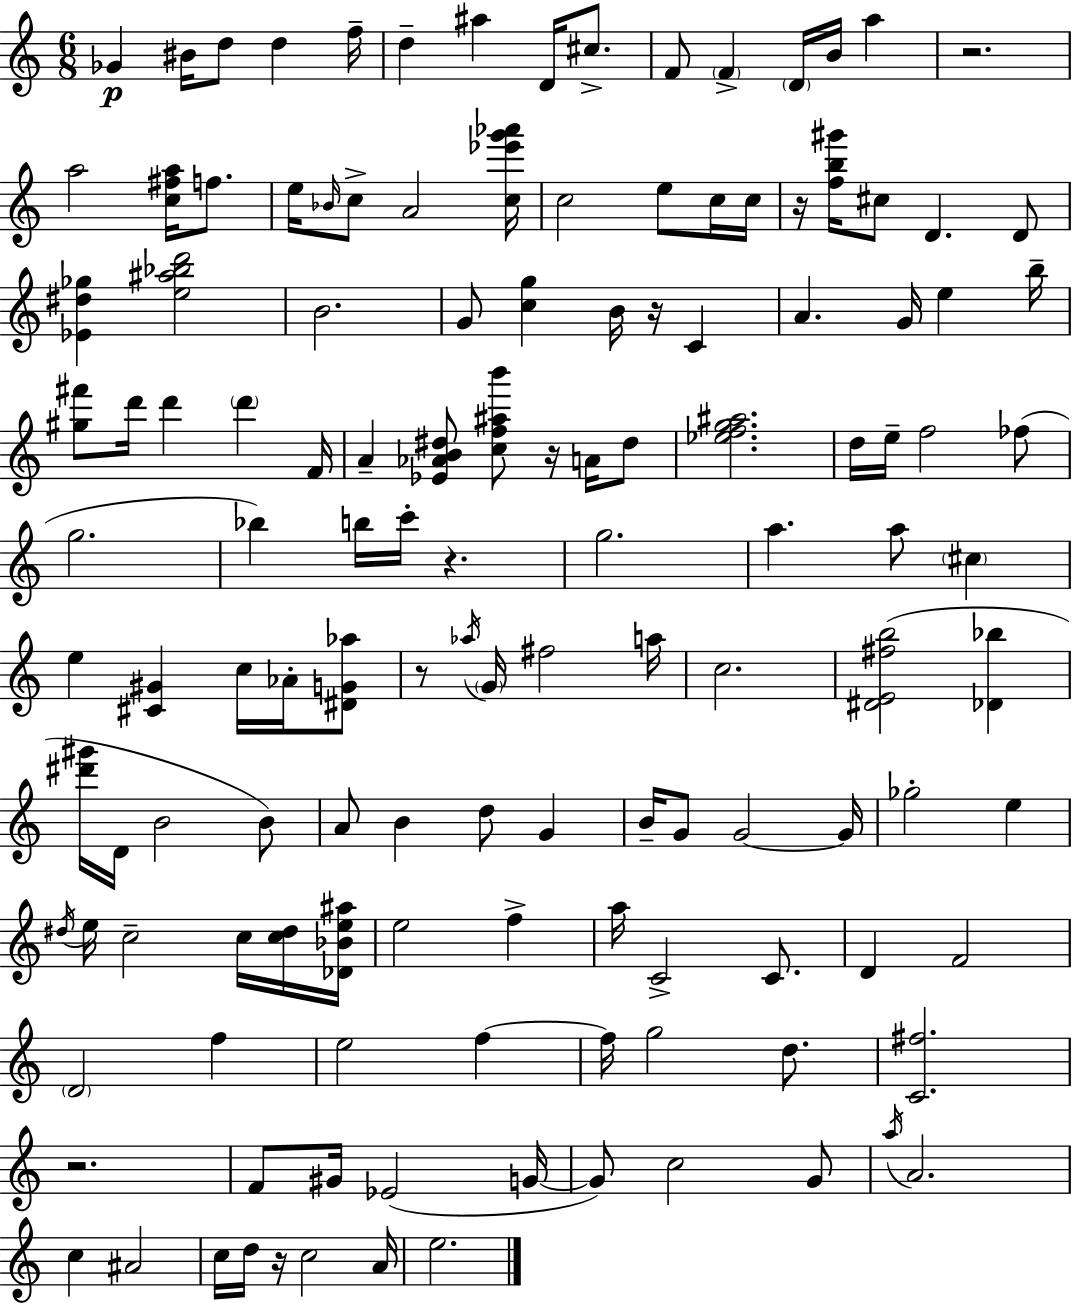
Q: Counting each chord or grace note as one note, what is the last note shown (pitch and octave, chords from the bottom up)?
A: E5